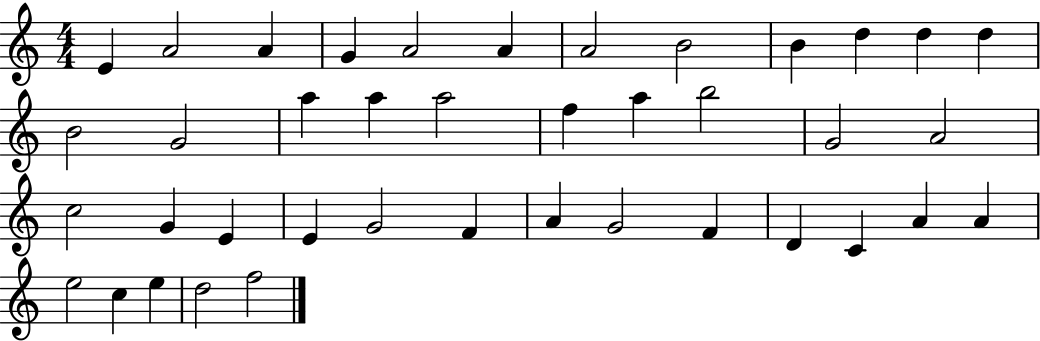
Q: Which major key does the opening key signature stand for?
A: C major